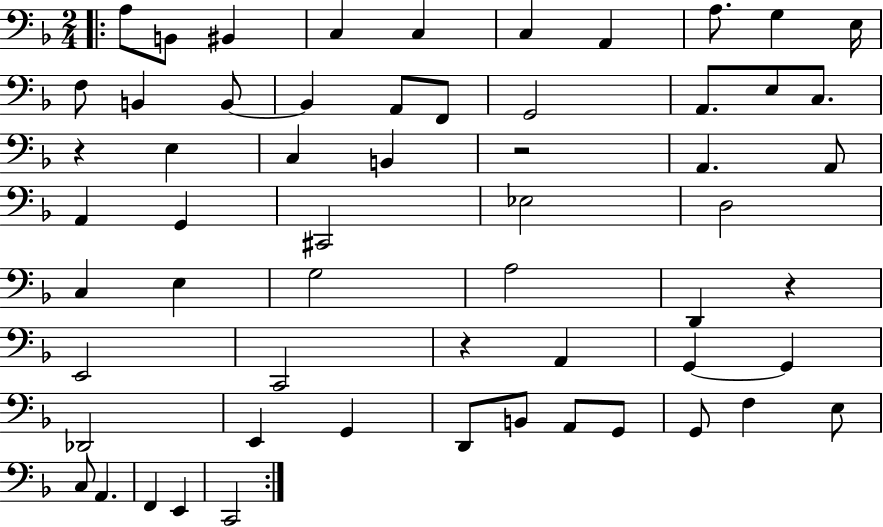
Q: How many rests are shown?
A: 4